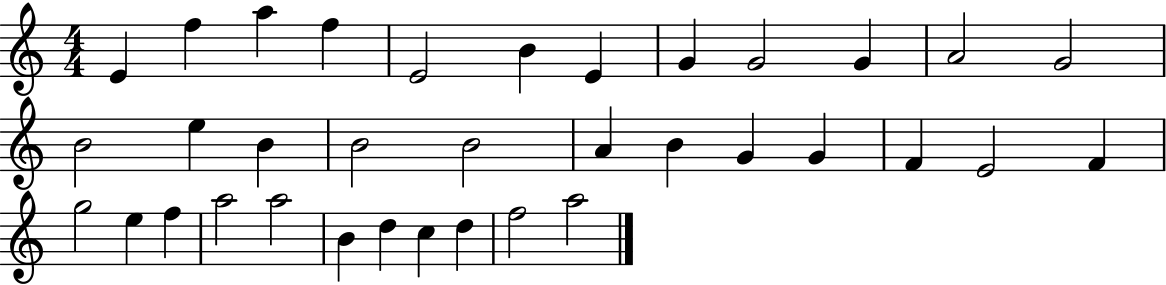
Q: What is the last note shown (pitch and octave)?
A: A5